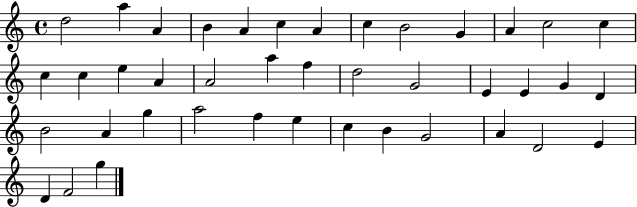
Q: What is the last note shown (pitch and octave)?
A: G5